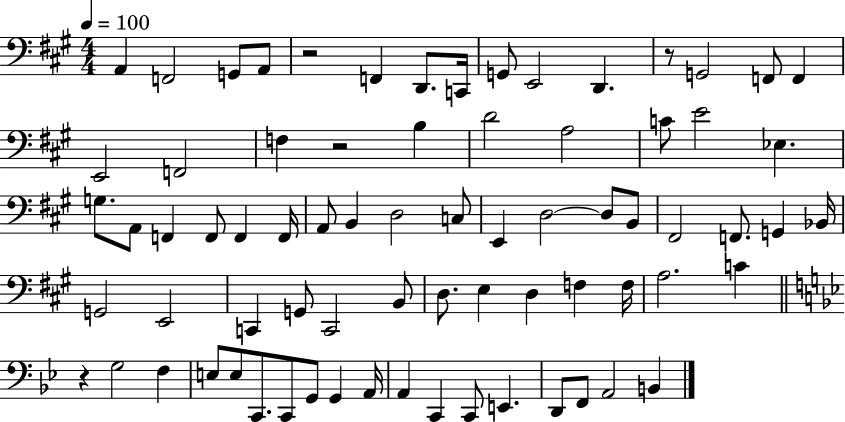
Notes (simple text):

A2/q F2/h G2/e A2/e R/h F2/q D2/e. C2/s G2/e E2/h D2/q. R/e G2/h F2/e F2/q E2/h F2/h F3/q R/h B3/q D4/h A3/h C4/e E4/h Eb3/q. G3/e. A2/e F2/q F2/e F2/q F2/s A2/e B2/q D3/h C3/e E2/q D3/h D3/e B2/e F#2/h F2/e. G2/q Bb2/s G2/h E2/h C2/q G2/e C2/h B2/e D3/e. E3/q D3/q F3/q F3/s A3/h. C4/q R/q G3/h F3/q E3/e E3/e C2/e. C2/e G2/e G2/q A2/s A2/q C2/q C2/e E2/q. D2/e F2/e A2/h B2/q